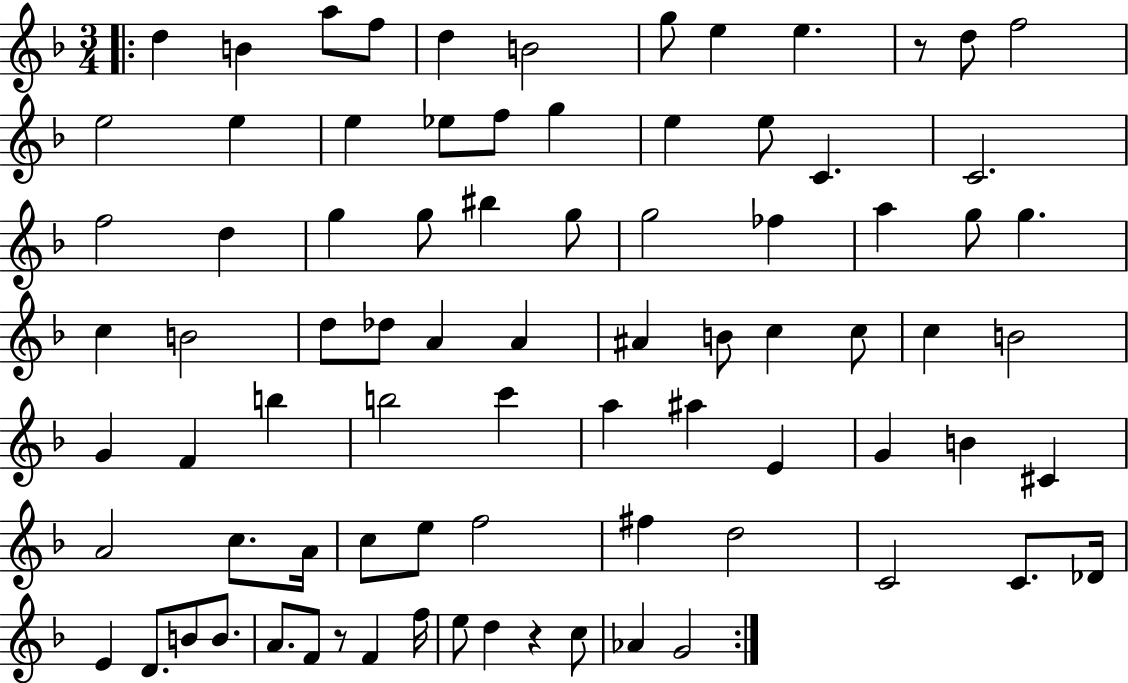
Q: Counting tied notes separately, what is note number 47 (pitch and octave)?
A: B5